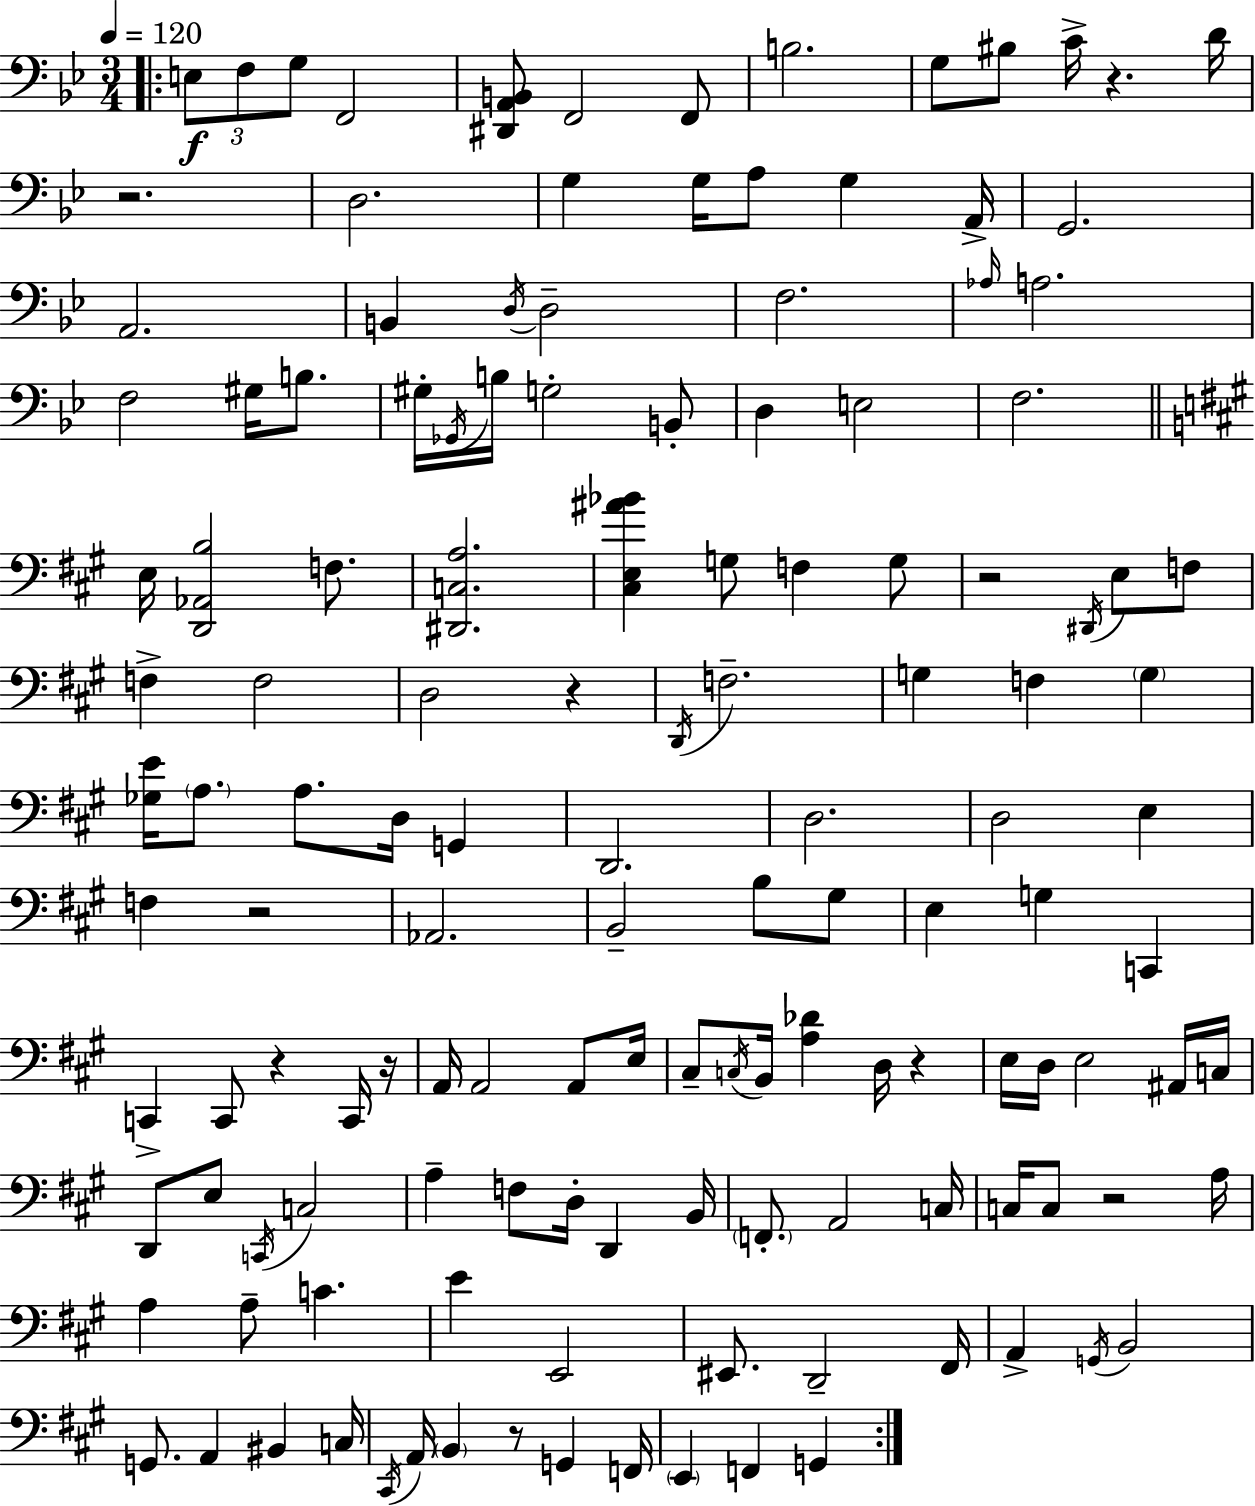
3(E3/e F3/e G3/e) F2/h [D#2,A2,B2]/e F2/h F2/e B3/h. G3/e B#3/e C4/s R/q. D4/s R/h. D3/h. G3/q G3/s A3/e G3/q A2/s G2/h. A2/h. B2/q {D3/s} D3/h F3/h. {Ab3/s} A3/h. F3/h G#3/s B3/e. G#3/s {Gb2/s} B3/s G3/h B2/e D3/q E3/h F3/h. E3/s [D2,Ab2,B3]/h F3/e. [D#2,C3,A3]/h. [C#3,E3,A#4,Bb4]/q G3/e F3/q G3/e R/h {D#2/s} E3/e F3/e F3/q F3/h D3/h R/q {D2/s} F3/h. G3/q F3/q G3/q [Gb3,E4]/s A3/e. A3/e. D3/s G2/q D2/h. D3/h. D3/h E3/q F3/q R/h Ab2/h. B2/h B3/e G#3/e E3/q G3/q C2/q C2/q C2/e R/q C2/s R/s A2/s A2/h A2/e E3/s C#3/e {C3/s} B2/s [A3,Db4]/q D3/s R/q E3/s D3/s E3/h A#2/s C3/s D2/e E3/e {C2/s} C3/h A3/q F3/e D3/s D2/q B2/s F2/e. A2/h C3/s C3/s C3/e R/h A3/s A3/q A3/e C4/q. E4/q E2/h E#2/e. D2/h F#2/s A2/q {G2/s} B2/h G2/e. A2/q B#2/q C3/s {C#2/s} A2/s B2/q R/e G2/q F2/s E2/q F2/q G2/q